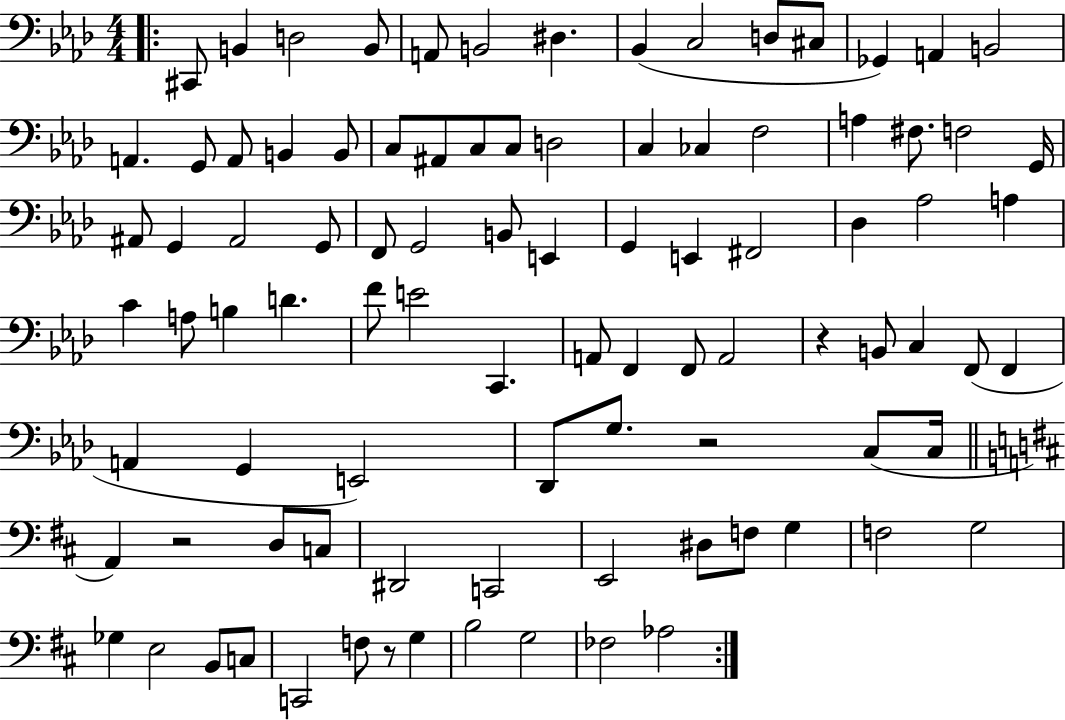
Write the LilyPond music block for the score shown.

{
  \clef bass
  \numericTimeSignature
  \time 4/4
  \key aes \major
  \repeat volta 2 { \bar ".|:" cis,8 b,4 d2 b,8 | a,8 b,2 dis4. | bes,4( c2 d8 cis8 | ges,4) a,4 b,2 | \break a,4. g,8 a,8 b,4 b,8 | c8 ais,8 c8 c8 d2 | c4 ces4 f2 | a4 fis8. f2 g,16 | \break ais,8 g,4 ais,2 g,8 | f,8 g,2 b,8 e,4 | g,4 e,4 fis,2 | des4 aes2 a4 | \break c'4 a8 b4 d'4. | f'8 e'2 c,4. | a,8 f,4 f,8 a,2 | r4 b,8 c4 f,8( f,4 | \break a,4 g,4 e,2) | des,8 g8. r2 c8( c16 | \bar "||" \break \key d \major a,4) r2 d8 c8 | dis,2 c,2 | e,2 dis8 f8 g4 | f2 g2 | \break ges4 e2 b,8 c8 | c,2 f8 r8 g4 | b2 g2 | fes2 aes2 | \break }
}